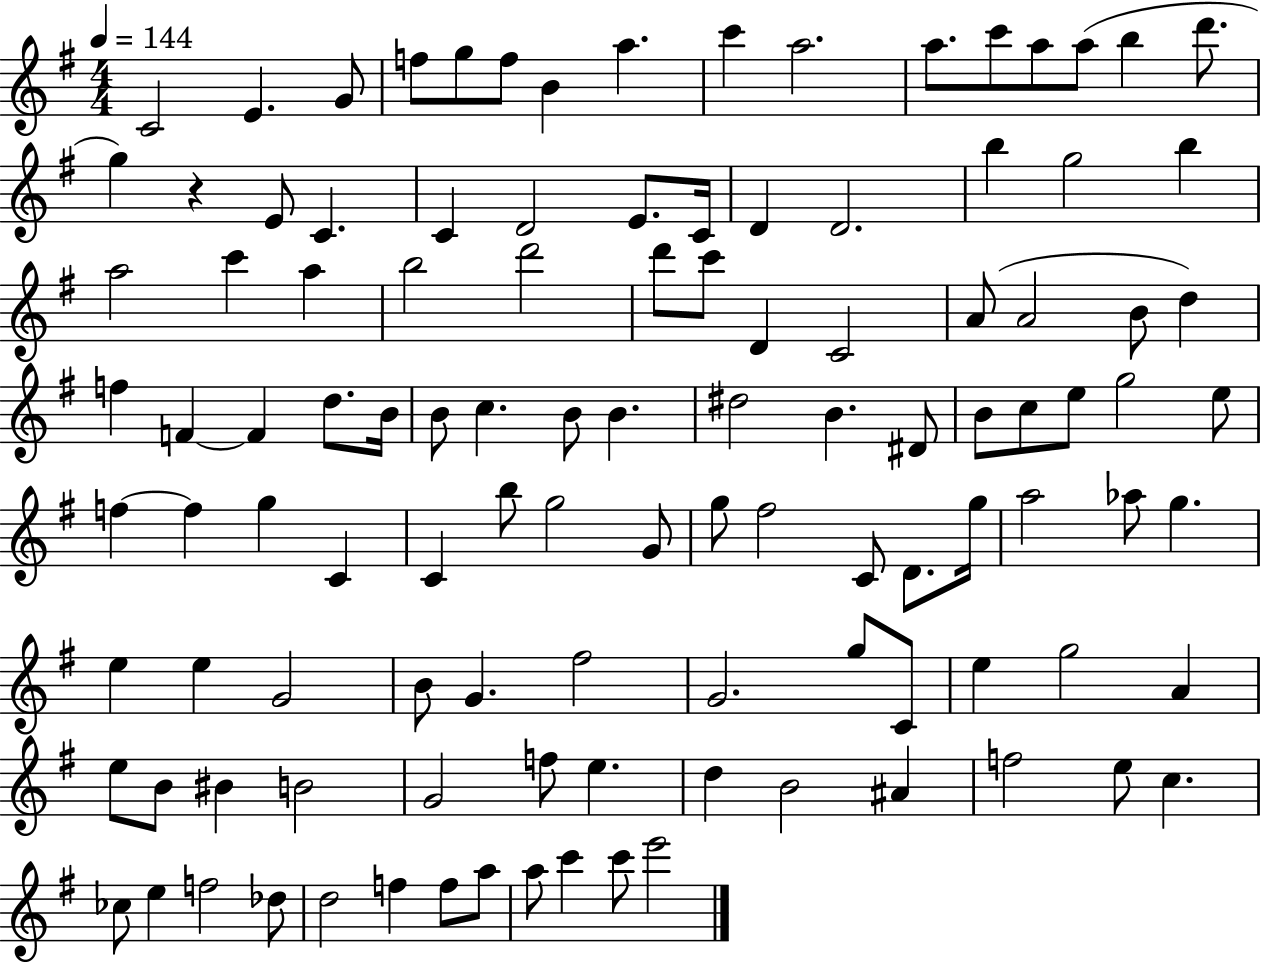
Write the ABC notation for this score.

X:1
T:
M:4/4
L:1/8
Q:1/4=144
K:G
C4 E3 G | =f g =f B2 a3 | c'2 a6 | a3/2 c' a (a b2 d'3/2 |
g2) z2 E C3 | C2 D4 E3/2 C/2 | D2 D6 | b2 g4 b2 |
a4 c'2 a2 | b4 d'4 | d' c' D2 C4 | (A A4 B d2) |
=f2 =F2- =F2 d3/2 B/2 | B c3 B B3 | ^d4 B3 ^D | B c e g4 e |
=f2- =f2 g2 C2 | C2 b g4 G | g f4 C D3/2 g/2 | a4 _a g3 |
e2 e2 G4 | B G3 f4 | G6 g C | e2 g4 A2 |
e B ^B2 =B4 | G4 =f e3 | d2 B4 ^A2 | =f4 e c3 |
_c e2 =f4 _d | d4 =f2 =f a | a c'2 c' e'4 |]